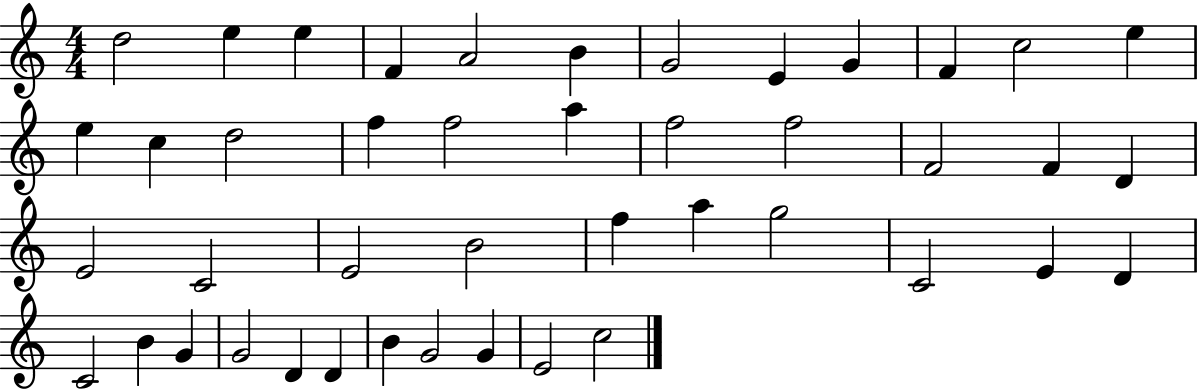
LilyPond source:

{
  \clef treble
  \numericTimeSignature
  \time 4/4
  \key c \major
  d''2 e''4 e''4 | f'4 a'2 b'4 | g'2 e'4 g'4 | f'4 c''2 e''4 | \break e''4 c''4 d''2 | f''4 f''2 a''4 | f''2 f''2 | f'2 f'4 d'4 | \break e'2 c'2 | e'2 b'2 | f''4 a''4 g''2 | c'2 e'4 d'4 | \break c'2 b'4 g'4 | g'2 d'4 d'4 | b'4 g'2 g'4 | e'2 c''2 | \break \bar "|."
}